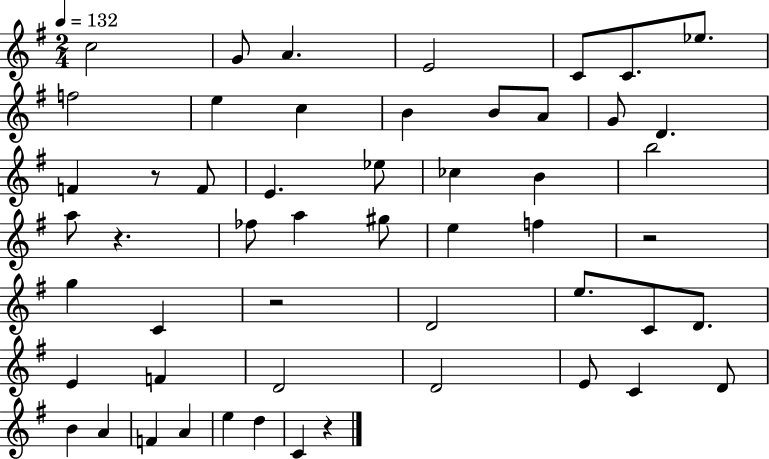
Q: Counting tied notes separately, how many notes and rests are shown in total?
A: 53